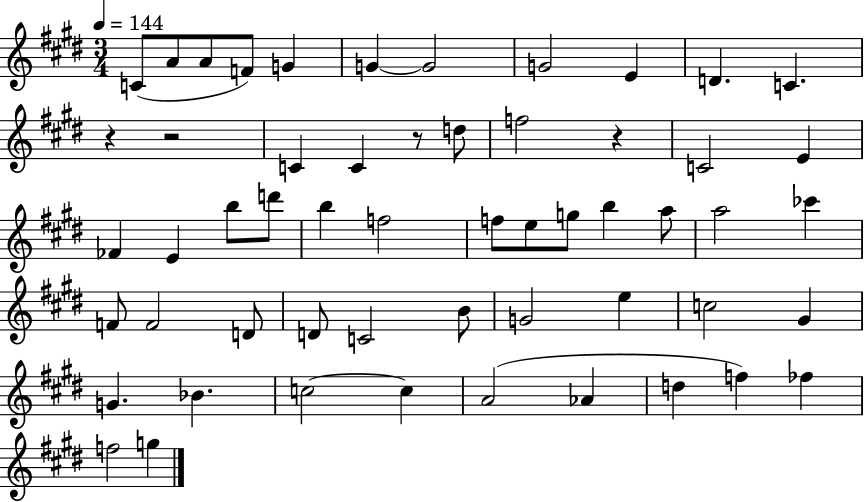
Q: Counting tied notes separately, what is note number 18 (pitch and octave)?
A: Fb4